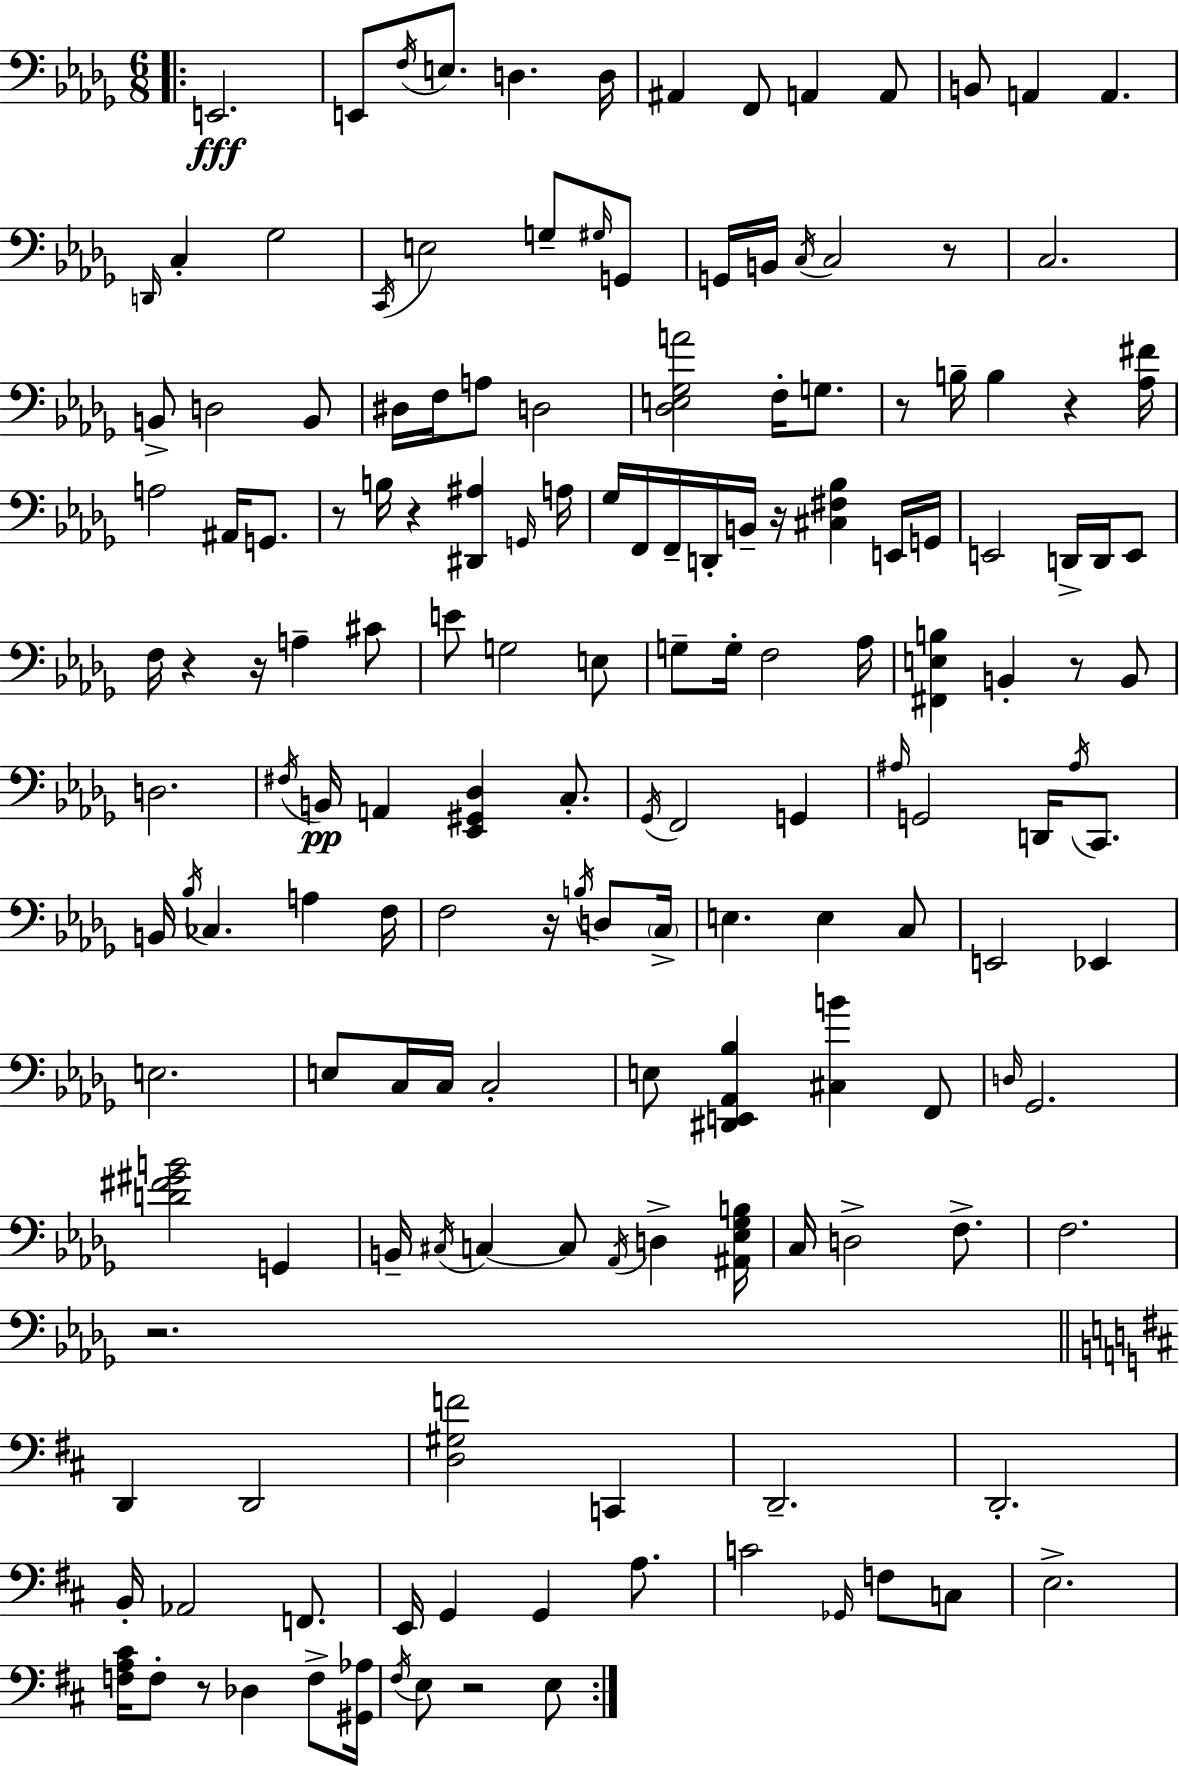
{
  \clef bass
  \numericTimeSignature
  \time 6/8
  \key bes \minor
  \repeat volta 2 { \bar ".|:" e,2.\fff | e,8 \acciaccatura { f16 } e8. d4. d16 | ais,4 f,8 a,4 a,8 | b,8 a,4 a,4. | \break \grace { d,16 } c4-. ges2 | \acciaccatura { c,16 } e2 g8-- \grace { gis16 } g,8 | g,16 b,16 \acciaccatura { c16 } c2 r8 | c2. | \break b,8-> d2 b,8 | dis16 f16 a8 d2 | <des e ges a'>2 f16-. g8. | r8 b16-- b4 r4 <aes fis'>16 | \break a2 ais,16 g,8. | r8 b16 r4 <dis, ais>4 \grace { g,16 } a16 | ges16 f,16 f,16-- d,16-. b,16-- r16 <cis fis bes>4 e,16 g,16 | e,2 d,16-> d,16 e,8 | \break f16 r4 r16 a4-- cis'8 | e'8 g2 e8 | g8-- g16-. f2 aes16 | <fis, e b>4 b,4-. r8 b,8 | \break d2. | \acciaccatura { fis16 }\pp b,16 a,4 <ees, gis, des>4 c8.-. | \acciaccatura { ges,16 } f,2 g,4 | \grace { ais16 } g,2 d,16 \acciaccatura { ais16 } c,8. | \break b,16 \acciaccatura { bes16 } ces4. a4 f16 | f2 r16 \acciaccatura { b16 } d8 \parenthesize c16-> | e4. e4 c8 | e,2 ees,4 | \break e2. | e8 c16 c16 c2-. | e8 <dis, e, aes, bes>4 <cis b'>4 f,8 | \grace { d16 } ges,2. | \break <d' fis' gis' b'>2 g,4 | b,16-- \acciaccatura { cis16 } c4~ c8 \acciaccatura { aes,16 } d4-> <ais, ees ges b>16 | c16 d2-> f8.-> | f2. | \break r2. | \bar "||" \break \key b \minor d,4 d,2 | <d gis f'>2 c,4 | d,2.-- | d,2.-. | \break b,16-. aes,2 f,8. | e,16 g,4 g,4 a8. | c'2 \grace { ges,16 } f8 c8 | e2.-> | \break <f a cis'>16 f8-. r8 des4 f8-> <gis, aes>16 | \acciaccatura { fis16 } e8 r2 e8 | }
}